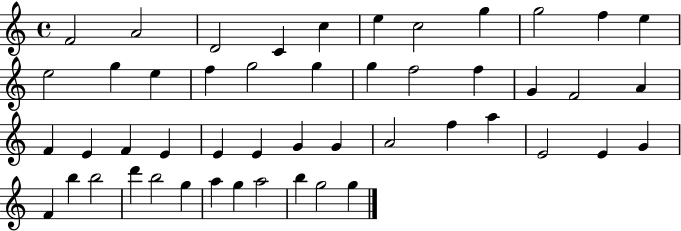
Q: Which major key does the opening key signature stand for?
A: C major